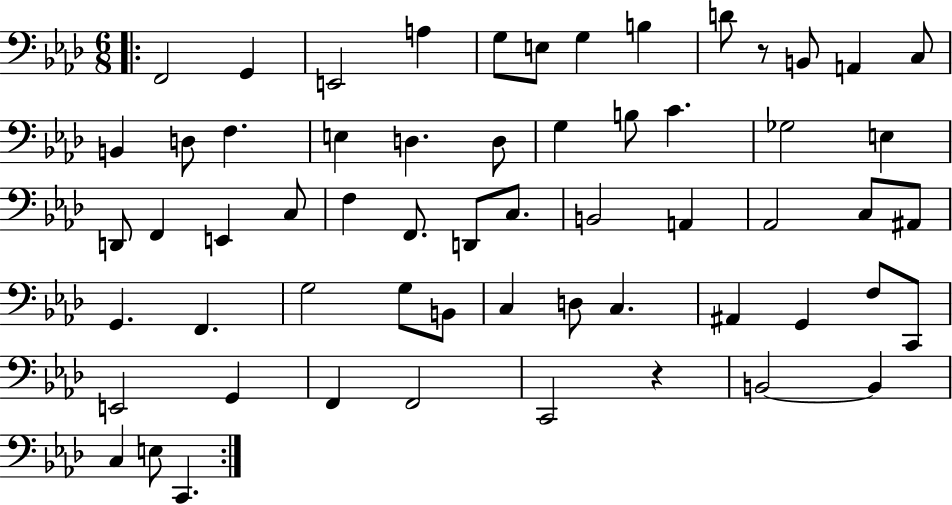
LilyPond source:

{
  \clef bass
  \numericTimeSignature
  \time 6/8
  \key aes \major
  \repeat volta 2 { \bar ".|:" f,2 g,4 | e,2 a4 | g8 e8 g4 b4 | d'8 r8 b,8 a,4 c8 | \break b,4 d8 f4. | e4 d4. d8 | g4 b8 c'4. | ges2 e4 | \break d,8 f,4 e,4 c8 | f4 f,8. d,8 c8. | b,2 a,4 | aes,2 c8 ais,8 | \break g,4. f,4. | g2 g8 b,8 | c4 d8 c4. | ais,4 g,4 f8 c,8 | \break e,2 g,4 | f,4 f,2 | c,2 r4 | b,2~ b,4 | \break c4 e8 c,4. | }
}